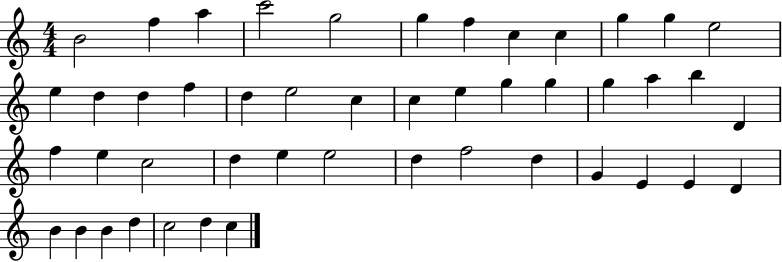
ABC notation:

X:1
T:
M:4/4
L:1/8
K:C
B4 f2 a2 | c'4 g4 | g2 f2 c2 c2 | g2 g2 e4 |
e2 d2 d2 f2 | d2 e4 c2 | c2 e2 g2 g2 | g2 a2 b2 D2 |
f2 e2 c4 | d2 e2 e4 | d2 f4 d2 | G2 E2 E2 D2 |
B2 B2 B2 d2 | c4 d2 c2 |]